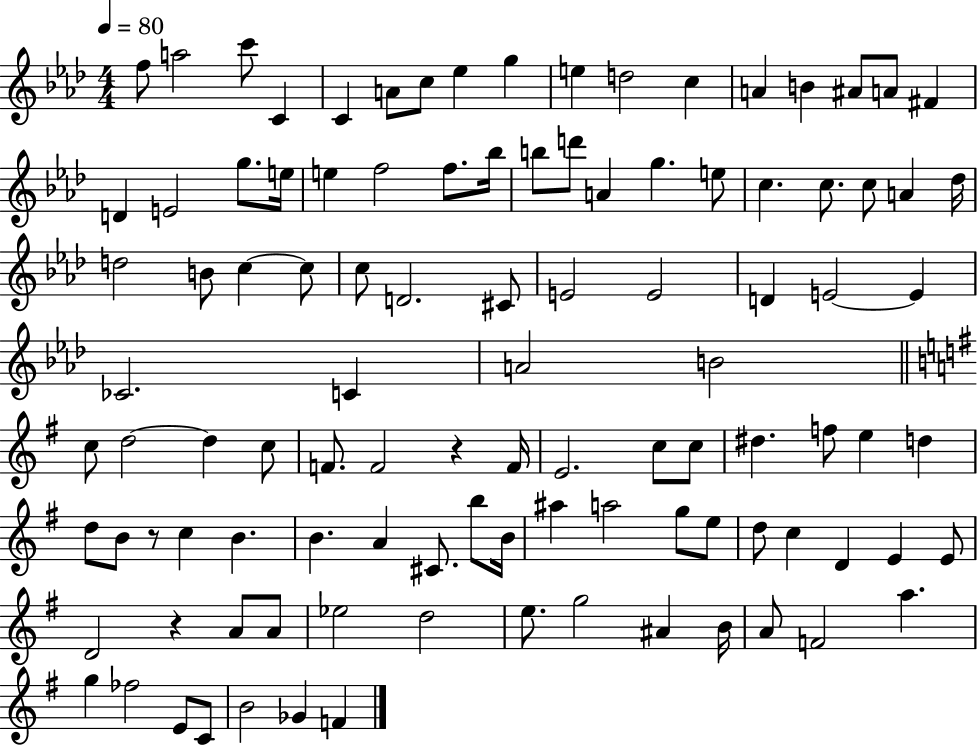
X:1
T:
M:4/4
L:1/8
Q:1/4=80
K:Ab
f =a4 c' C2 | C2 =A c e2 g2 | =e2 =d4 c2 | =A2 =B2 ^A =A ^F2 |
=D2 =E4 g3/2 =e/2 | =e2 f4 f3/2 b/2 | =b =d' =A2 g3 =e | c3 c3/2 c =A2 d/2 |
=d4 =B c2- c | c =D6 ^C | =E4 =E4 | =D2 =E4- =E2 |
_C6 =C2 | =A4 =B4 ||
K:Em
c d4- d2 c | =F3/2 =F4 z2 =F/2 | E6 c c | ^d3 =f e2 =d2 |
d B z c2 B3 | B3 A2 ^C3/2 b B/2 | ^a2 =a4 g e | d c2 D2 E2 E |
D4 z2 A A | _e4 d4 | e3/2 g4 ^A2 B/2 | A =F4 a3 |
g2 _f4 E C | B4 _G2 =F2 |]